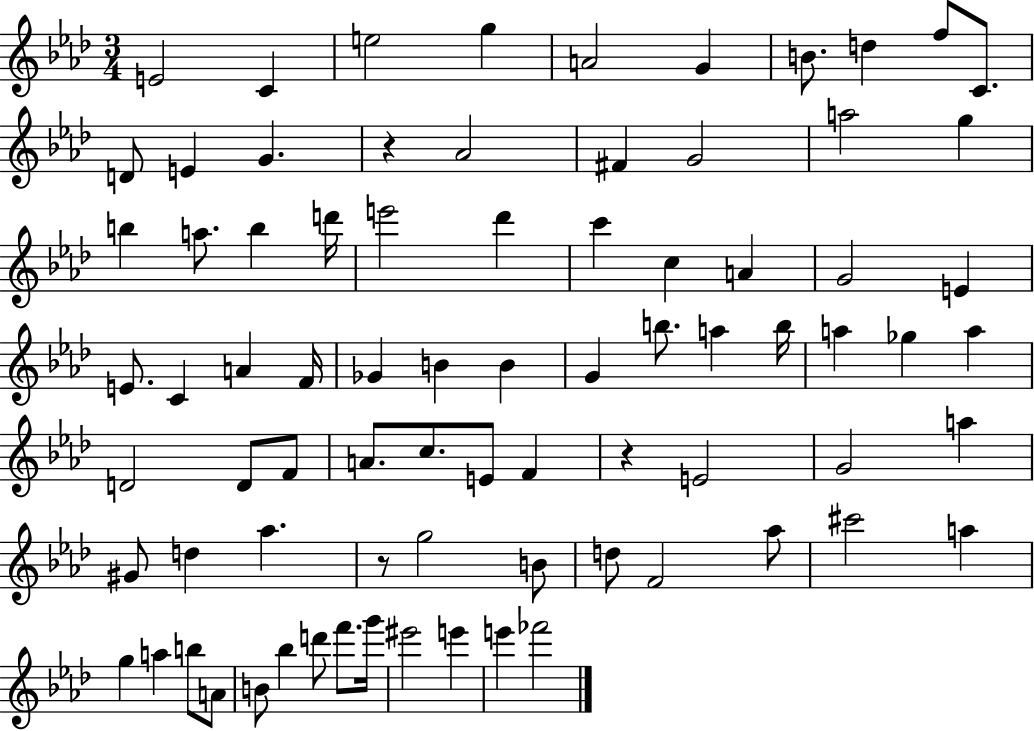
X:1
T:
M:3/4
L:1/8
K:Ab
=E4 C2 | =e4 g2 | =A4 G2 | =B3/2 =d2 f C3/2 |
=D =E2 G3 | z2 A4 | ^F2 G4 | =a4 g2 |
=b2 =a3/2 =b2 =d'/2 | =e'4 d'2 | c'2 c2 =A2 | G4 =E2 |
=E3/2 C2 =A2 F/2 | _G2 =B2 =B2 | G2 =b3/2 =a2 =b/2 | =a2 _g2 =a2 |
=D4 =D F | =A3/2 c3/2 =E F2 | z2 =E4 | G4 =a2 |
^G =d2 a3 | z g4 =B | =d F4 a | ^c'4 =a2 |
g2 =a2 =b =A | =B _b2 =d' f'3/2 g'/2 | ^e'4 =e'2 | =e'2 _f'4 |]